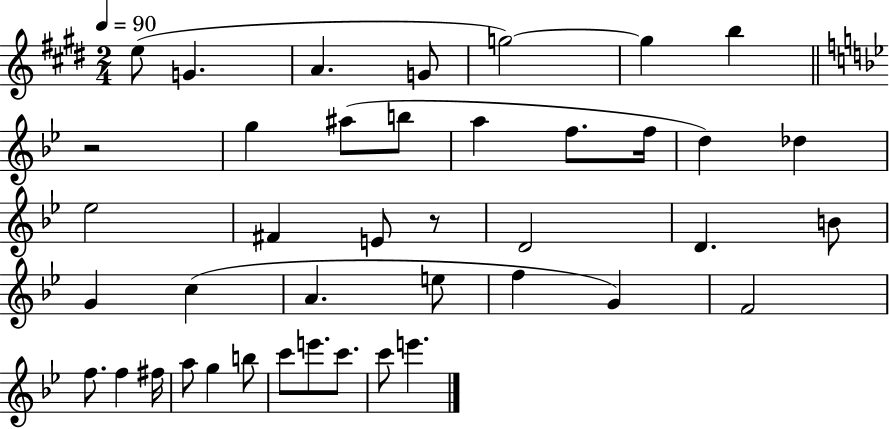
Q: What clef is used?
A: treble